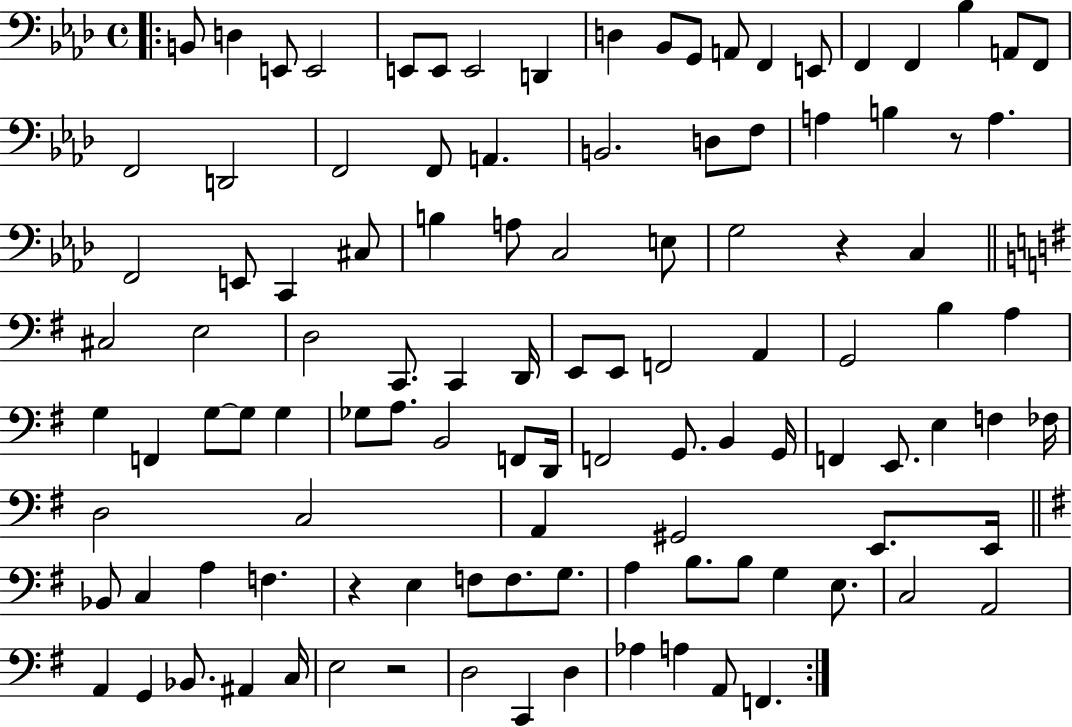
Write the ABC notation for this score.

X:1
T:
M:C
L:1/8
K:Ab clef=bass
|: =B,, =D,2 =E,, =E,,4 | =E,, =E,, =E,,4 =D,,2 | =D,2 B,, G,, =A,, F,,2 =E,, | F,,2 F,,2 B,2 =A,, F,, |
F,,4 =D,,4 | F,,4 F,, =A,,3 | =B,,6 =D, F, | =A,2 =B,2 z =A,3 |
F,,4 =E,, C,,2 ^C, | =B,2 =A, C,4 =E, | G,4 z2 C,2 ||
K:G clef=bass
^C,4 E,4 | D,4 C,,3/2 C,,2 D,,/2 | E,, E,, =F,,4 A,,2 | G,,4 B,2 A,2 |
G,2 =F,,2 G,- G, G,2 | _G, A,3/2 B,,4 =F,, D,,/2 | =F,,4 G,,3/2 B,,2 G,,/2 | =F,,2 E,,3/2 E,2 =F,2 _F,/2 |
D,4 C,4 | A,,2 ^G,,4 E,,3/2 E,,/2 ||
K:G clef=bass
_B,, C,2 A,2 =F,3 | z2 E,2 =F, =F,3/2 G,3/2 | A,2 B,3/2 B, G,2 E,3/2 | C,4 A,,4 |
A,,2 G,,2 _B,,3/2 ^A,,2 C,/2 | E,4 z4 | D,4 C,,2 D,2 | _A,2 =A,2 =A,, =F,,3 :|